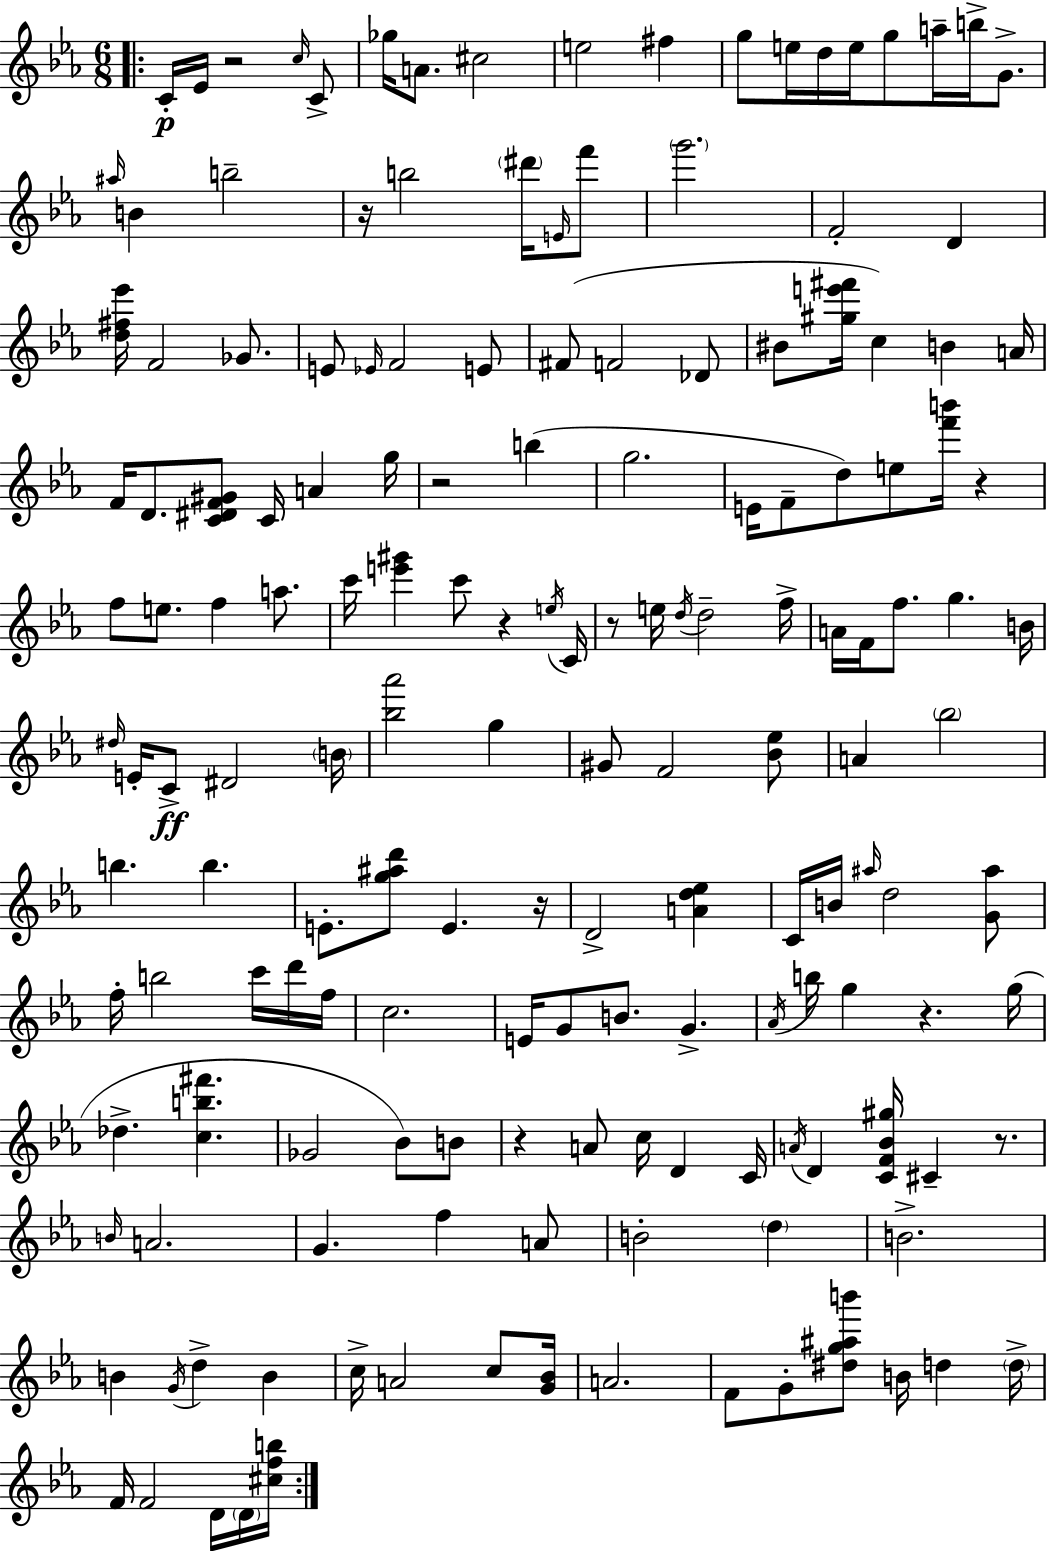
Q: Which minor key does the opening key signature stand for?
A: C minor